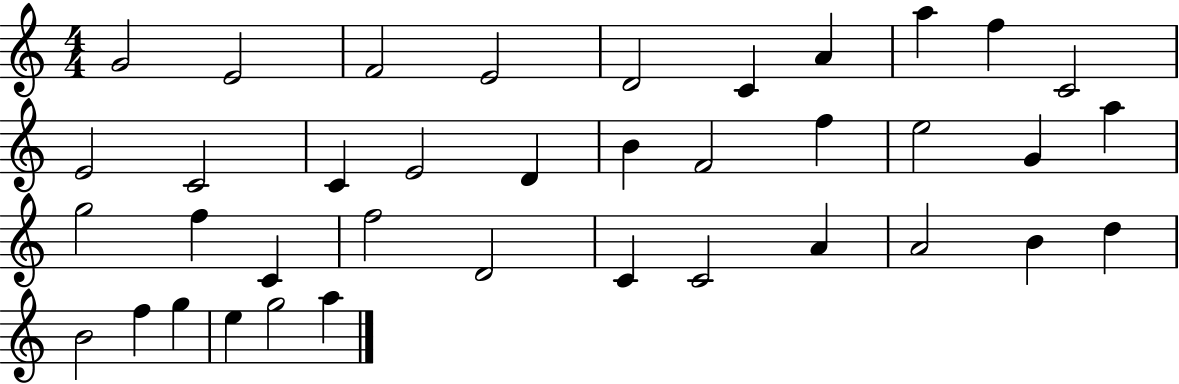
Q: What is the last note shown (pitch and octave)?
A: A5